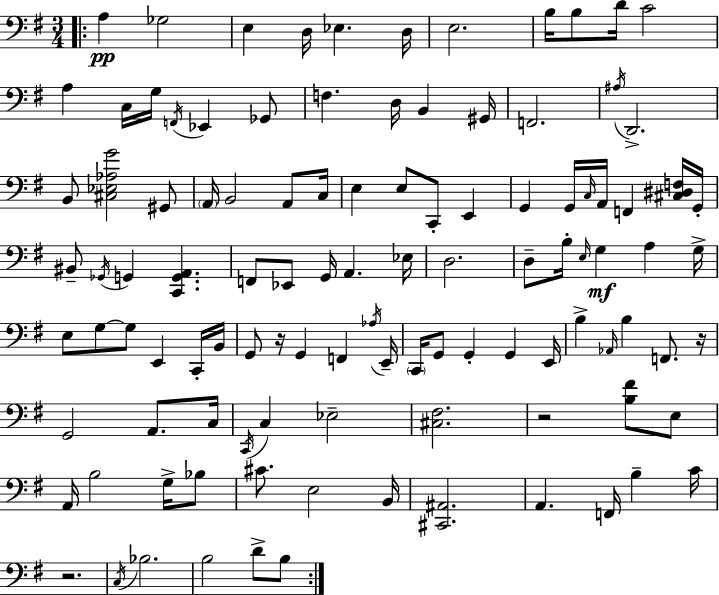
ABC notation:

X:1
T:
M:3/4
L:1/8
K:Em clef=bass
|: !pp!A,2 _G,4 | E,2 D,/2 _E,3 D,/2 | E,6 | B,/2 B, D/2 C4 |
A,2 C,/2 G,/2 {/=F,,/2} _E,,2 _G,, | =F,3 D,/2 B,,2 ^G,,/2 | =F,,6 | {/^A,/2} !accent!D,,6 |
B,, [^C,_E,_A,G]4 ^G,, | A,,/2 B,,4 A,, C,/2 | E,2 E, .C,, E,,2 | G,,2 G,,/2 {C,/2} A,,/2 =F,,2 [^C,^D,=F,]/2 .G,,/2 |
!tenuto!^B,, {/_G,,/2} =G,,2 [C,,=G,,A,,]3 | =F,, _E,, G,,/2 A,,3 _E,/2 | D,6 | !tenuto!D, .B,/2 {E,/2} !mf!G,2 A,2 !accent!G,/2 |
E, G,- G, E,,2 .C,,/2 B,,/2 | G,, z/2 G,,2 =F,,2 {/_A,/2} !tenuto!E,,/2 | C,,/2 G,, .G,,2 G,,2 E,,/2 | !accent!B,2 {_A,,/2} B,2 =F,,3/2 z/2 |
G,,4 A,,3/2 C,/2 | {/C,,/2} C,2 !tenuto!_E,4 | [^C,F,]6 | z4 [B,F] E, |
A,,/2 B,4 !accent!G,/2 _B, | ^C3/2 E,4 B,,/2 | [^C,,^A,,]6 | A,,3 =F,,/2 !tenuto!B,2 C/2 |
z6 | {/C,/2} _B,6 | B,4 !accent!D B, :|